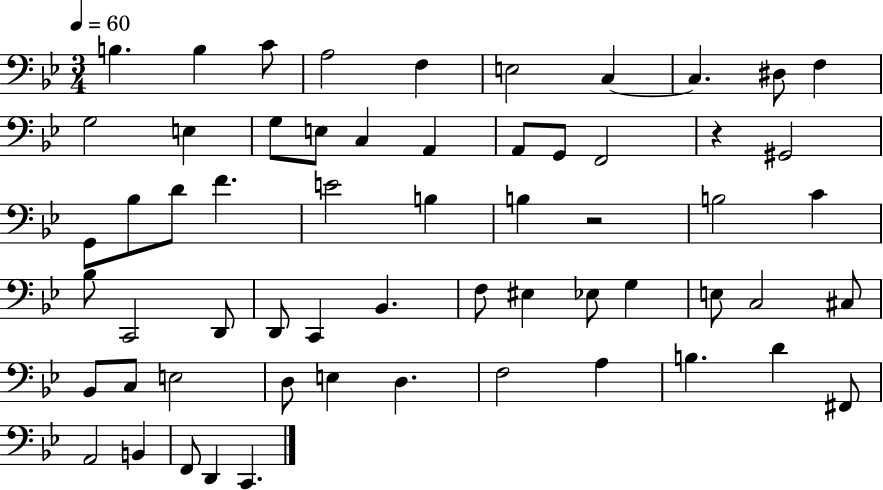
B3/q. B3/q C4/e A3/h F3/q E3/h C3/q C3/q. D#3/e F3/q G3/h E3/q G3/e E3/e C3/q A2/q A2/e G2/e F2/h R/q G#2/h G2/e Bb3/e D4/e F4/q. E4/h B3/q B3/q R/h B3/h C4/q Bb3/e C2/h D2/e D2/e C2/q Bb2/q. F3/e E#3/q Eb3/e G3/q E3/e C3/h C#3/e Bb2/e C3/e E3/h D3/e E3/q D3/q. F3/h A3/q B3/q. D4/q F#2/e A2/h B2/q F2/e D2/q C2/q.